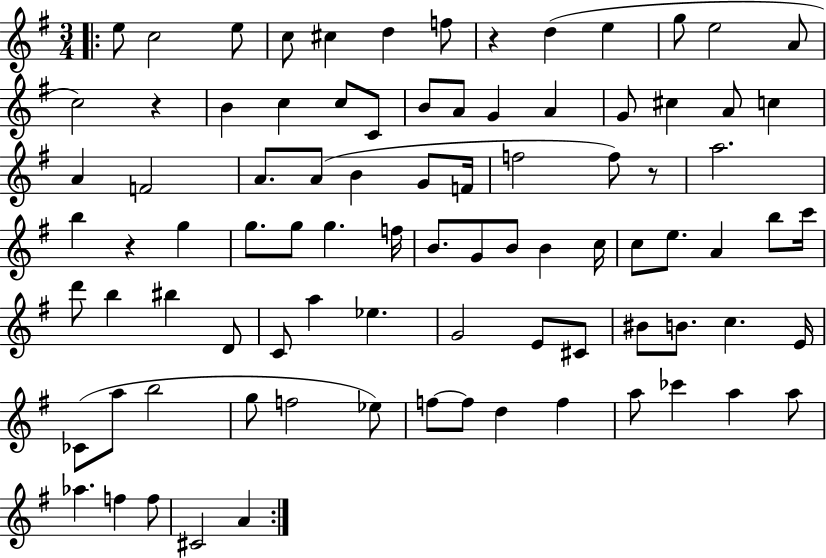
E5/e C5/h E5/e C5/e C#5/q D5/q F5/e R/q D5/q E5/q G5/e E5/h A4/e C5/h R/q B4/q C5/q C5/e C4/e B4/e A4/e G4/q A4/q G4/e C#5/q A4/e C5/q A4/q F4/h A4/e. A4/e B4/q G4/e F4/s F5/h F5/e R/e A5/h. B5/q R/q G5/q G5/e. G5/e G5/q. F5/s B4/e. G4/e B4/e B4/q C5/s C5/e E5/e. A4/q B5/e C6/s D6/e B5/q B#5/q D4/e C4/e A5/q Eb5/q. G4/h E4/e C#4/e B#4/e B4/e. C5/q. E4/s Cb4/e A5/e B5/h G5/e F5/h Eb5/e F5/e F5/e D5/q F5/q A5/e Cb6/q A5/q A5/e Ab5/q. F5/q F5/e C#4/h A4/q